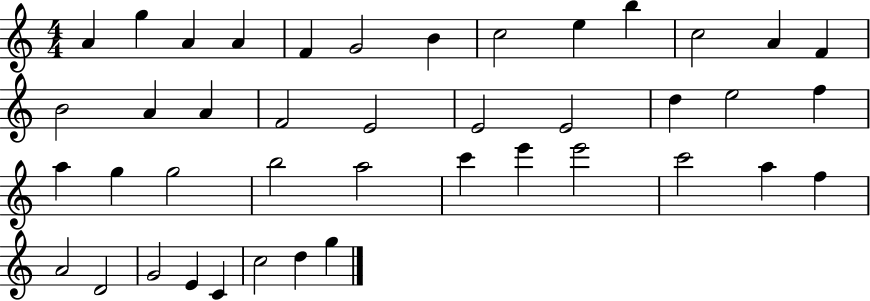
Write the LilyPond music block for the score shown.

{
  \clef treble
  \numericTimeSignature
  \time 4/4
  \key c \major
  a'4 g''4 a'4 a'4 | f'4 g'2 b'4 | c''2 e''4 b''4 | c''2 a'4 f'4 | \break b'2 a'4 a'4 | f'2 e'2 | e'2 e'2 | d''4 e''2 f''4 | \break a''4 g''4 g''2 | b''2 a''2 | c'''4 e'''4 e'''2 | c'''2 a''4 f''4 | \break a'2 d'2 | g'2 e'4 c'4 | c''2 d''4 g''4 | \bar "|."
}